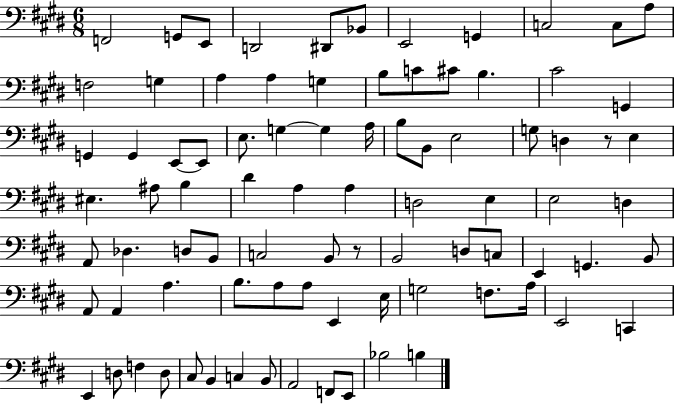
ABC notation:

X:1
T:
M:6/8
L:1/8
K:E clef=bass
=F,,4 =G,, E,, | =D,,4 ^D,, _B,, | E,,4 =G,,2 | =C,4 =C, A, |
=F,4 =G,2 | A,2 A,2 =G,2 | B, =C ^C B,3 | C4 =G,,2 |
=G,,2 =G,,2 E,,- E,, | E,3/2 =G,2- =G,2 A,/2 | B, B,, E,4 | =G, =D,2 z E,2 |
^E,3 ^A, B,2 | D2 A,2 A,2 | =D,4 E,2 | E,4 =D,2 |
A,, _D,3 =D, B,, | =C,4 B,, z | B,,4 =D, =C, | E,,2 =G,,3 B,, |
A,, A,,2 A,3 | B,3/2 A, A, E,,2 E,/2 | =G,4 =F,3/2 A,/2 | E,,4 =C,,2 |
E,,2 =D, =F,2 =D, | C, B,,2 =C,2 B,, | A,,4 =F,, E,, | _B,4 =B,2 |]